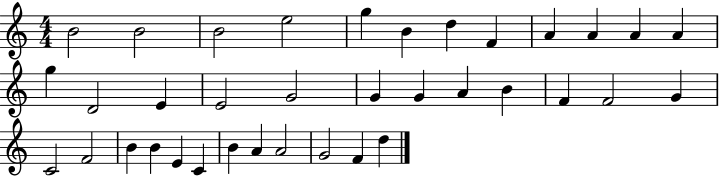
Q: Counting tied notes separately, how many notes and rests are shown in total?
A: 36